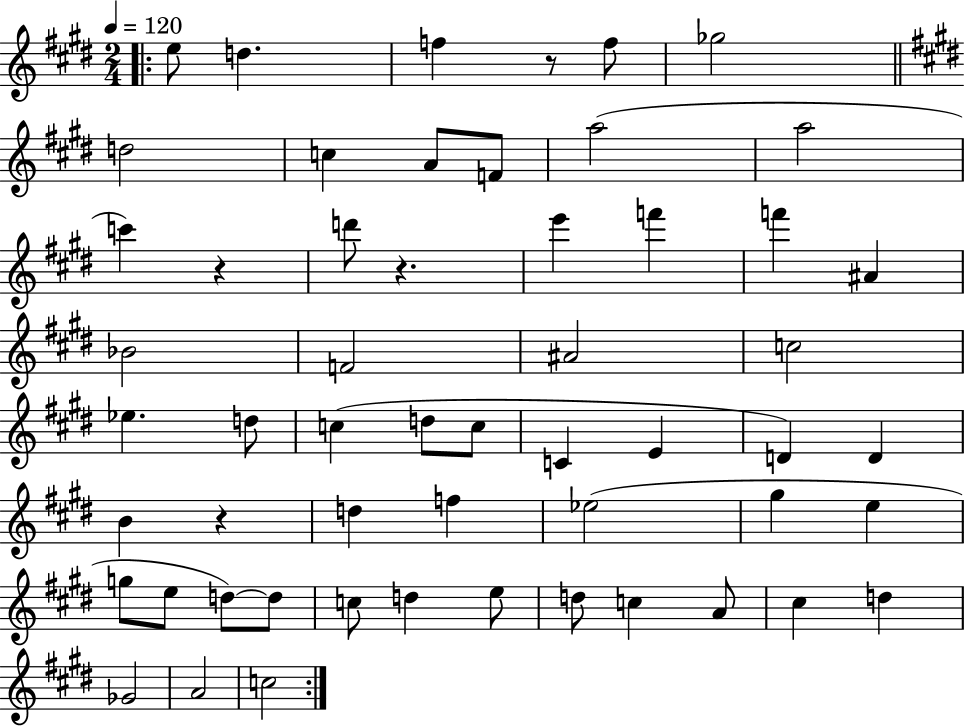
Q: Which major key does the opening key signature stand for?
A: E major